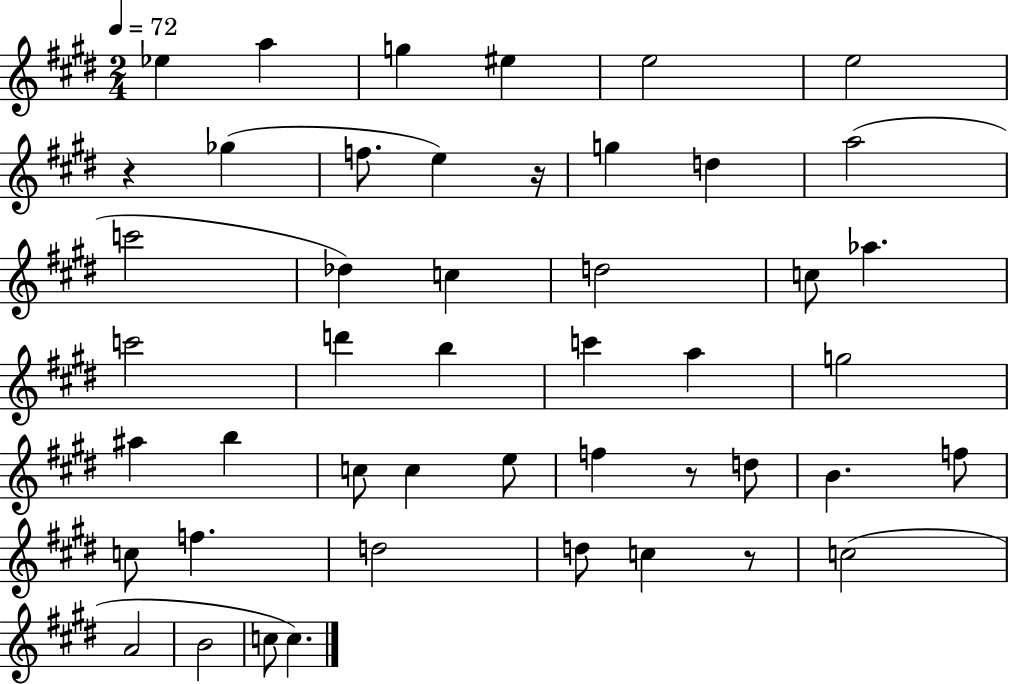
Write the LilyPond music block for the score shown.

{
  \clef treble
  \numericTimeSignature
  \time 2/4
  \key e \major
  \tempo 4 = 72
  ees''4 a''4 | g''4 eis''4 | e''2 | e''2 | \break r4 ges''4( | f''8. e''4) r16 | g''4 d''4 | a''2( | \break c'''2 | des''4) c''4 | d''2 | c''8 aes''4. | \break c'''2 | d'''4 b''4 | c'''4 a''4 | g''2 | \break ais''4 b''4 | c''8 c''4 e''8 | f''4 r8 d''8 | b'4. f''8 | \break c''8 f''4. | d''2 | d''8 c''4 r8 | c''2( | \break a'2 | b'2 | c''8 c''4.) | \bar "|."
}